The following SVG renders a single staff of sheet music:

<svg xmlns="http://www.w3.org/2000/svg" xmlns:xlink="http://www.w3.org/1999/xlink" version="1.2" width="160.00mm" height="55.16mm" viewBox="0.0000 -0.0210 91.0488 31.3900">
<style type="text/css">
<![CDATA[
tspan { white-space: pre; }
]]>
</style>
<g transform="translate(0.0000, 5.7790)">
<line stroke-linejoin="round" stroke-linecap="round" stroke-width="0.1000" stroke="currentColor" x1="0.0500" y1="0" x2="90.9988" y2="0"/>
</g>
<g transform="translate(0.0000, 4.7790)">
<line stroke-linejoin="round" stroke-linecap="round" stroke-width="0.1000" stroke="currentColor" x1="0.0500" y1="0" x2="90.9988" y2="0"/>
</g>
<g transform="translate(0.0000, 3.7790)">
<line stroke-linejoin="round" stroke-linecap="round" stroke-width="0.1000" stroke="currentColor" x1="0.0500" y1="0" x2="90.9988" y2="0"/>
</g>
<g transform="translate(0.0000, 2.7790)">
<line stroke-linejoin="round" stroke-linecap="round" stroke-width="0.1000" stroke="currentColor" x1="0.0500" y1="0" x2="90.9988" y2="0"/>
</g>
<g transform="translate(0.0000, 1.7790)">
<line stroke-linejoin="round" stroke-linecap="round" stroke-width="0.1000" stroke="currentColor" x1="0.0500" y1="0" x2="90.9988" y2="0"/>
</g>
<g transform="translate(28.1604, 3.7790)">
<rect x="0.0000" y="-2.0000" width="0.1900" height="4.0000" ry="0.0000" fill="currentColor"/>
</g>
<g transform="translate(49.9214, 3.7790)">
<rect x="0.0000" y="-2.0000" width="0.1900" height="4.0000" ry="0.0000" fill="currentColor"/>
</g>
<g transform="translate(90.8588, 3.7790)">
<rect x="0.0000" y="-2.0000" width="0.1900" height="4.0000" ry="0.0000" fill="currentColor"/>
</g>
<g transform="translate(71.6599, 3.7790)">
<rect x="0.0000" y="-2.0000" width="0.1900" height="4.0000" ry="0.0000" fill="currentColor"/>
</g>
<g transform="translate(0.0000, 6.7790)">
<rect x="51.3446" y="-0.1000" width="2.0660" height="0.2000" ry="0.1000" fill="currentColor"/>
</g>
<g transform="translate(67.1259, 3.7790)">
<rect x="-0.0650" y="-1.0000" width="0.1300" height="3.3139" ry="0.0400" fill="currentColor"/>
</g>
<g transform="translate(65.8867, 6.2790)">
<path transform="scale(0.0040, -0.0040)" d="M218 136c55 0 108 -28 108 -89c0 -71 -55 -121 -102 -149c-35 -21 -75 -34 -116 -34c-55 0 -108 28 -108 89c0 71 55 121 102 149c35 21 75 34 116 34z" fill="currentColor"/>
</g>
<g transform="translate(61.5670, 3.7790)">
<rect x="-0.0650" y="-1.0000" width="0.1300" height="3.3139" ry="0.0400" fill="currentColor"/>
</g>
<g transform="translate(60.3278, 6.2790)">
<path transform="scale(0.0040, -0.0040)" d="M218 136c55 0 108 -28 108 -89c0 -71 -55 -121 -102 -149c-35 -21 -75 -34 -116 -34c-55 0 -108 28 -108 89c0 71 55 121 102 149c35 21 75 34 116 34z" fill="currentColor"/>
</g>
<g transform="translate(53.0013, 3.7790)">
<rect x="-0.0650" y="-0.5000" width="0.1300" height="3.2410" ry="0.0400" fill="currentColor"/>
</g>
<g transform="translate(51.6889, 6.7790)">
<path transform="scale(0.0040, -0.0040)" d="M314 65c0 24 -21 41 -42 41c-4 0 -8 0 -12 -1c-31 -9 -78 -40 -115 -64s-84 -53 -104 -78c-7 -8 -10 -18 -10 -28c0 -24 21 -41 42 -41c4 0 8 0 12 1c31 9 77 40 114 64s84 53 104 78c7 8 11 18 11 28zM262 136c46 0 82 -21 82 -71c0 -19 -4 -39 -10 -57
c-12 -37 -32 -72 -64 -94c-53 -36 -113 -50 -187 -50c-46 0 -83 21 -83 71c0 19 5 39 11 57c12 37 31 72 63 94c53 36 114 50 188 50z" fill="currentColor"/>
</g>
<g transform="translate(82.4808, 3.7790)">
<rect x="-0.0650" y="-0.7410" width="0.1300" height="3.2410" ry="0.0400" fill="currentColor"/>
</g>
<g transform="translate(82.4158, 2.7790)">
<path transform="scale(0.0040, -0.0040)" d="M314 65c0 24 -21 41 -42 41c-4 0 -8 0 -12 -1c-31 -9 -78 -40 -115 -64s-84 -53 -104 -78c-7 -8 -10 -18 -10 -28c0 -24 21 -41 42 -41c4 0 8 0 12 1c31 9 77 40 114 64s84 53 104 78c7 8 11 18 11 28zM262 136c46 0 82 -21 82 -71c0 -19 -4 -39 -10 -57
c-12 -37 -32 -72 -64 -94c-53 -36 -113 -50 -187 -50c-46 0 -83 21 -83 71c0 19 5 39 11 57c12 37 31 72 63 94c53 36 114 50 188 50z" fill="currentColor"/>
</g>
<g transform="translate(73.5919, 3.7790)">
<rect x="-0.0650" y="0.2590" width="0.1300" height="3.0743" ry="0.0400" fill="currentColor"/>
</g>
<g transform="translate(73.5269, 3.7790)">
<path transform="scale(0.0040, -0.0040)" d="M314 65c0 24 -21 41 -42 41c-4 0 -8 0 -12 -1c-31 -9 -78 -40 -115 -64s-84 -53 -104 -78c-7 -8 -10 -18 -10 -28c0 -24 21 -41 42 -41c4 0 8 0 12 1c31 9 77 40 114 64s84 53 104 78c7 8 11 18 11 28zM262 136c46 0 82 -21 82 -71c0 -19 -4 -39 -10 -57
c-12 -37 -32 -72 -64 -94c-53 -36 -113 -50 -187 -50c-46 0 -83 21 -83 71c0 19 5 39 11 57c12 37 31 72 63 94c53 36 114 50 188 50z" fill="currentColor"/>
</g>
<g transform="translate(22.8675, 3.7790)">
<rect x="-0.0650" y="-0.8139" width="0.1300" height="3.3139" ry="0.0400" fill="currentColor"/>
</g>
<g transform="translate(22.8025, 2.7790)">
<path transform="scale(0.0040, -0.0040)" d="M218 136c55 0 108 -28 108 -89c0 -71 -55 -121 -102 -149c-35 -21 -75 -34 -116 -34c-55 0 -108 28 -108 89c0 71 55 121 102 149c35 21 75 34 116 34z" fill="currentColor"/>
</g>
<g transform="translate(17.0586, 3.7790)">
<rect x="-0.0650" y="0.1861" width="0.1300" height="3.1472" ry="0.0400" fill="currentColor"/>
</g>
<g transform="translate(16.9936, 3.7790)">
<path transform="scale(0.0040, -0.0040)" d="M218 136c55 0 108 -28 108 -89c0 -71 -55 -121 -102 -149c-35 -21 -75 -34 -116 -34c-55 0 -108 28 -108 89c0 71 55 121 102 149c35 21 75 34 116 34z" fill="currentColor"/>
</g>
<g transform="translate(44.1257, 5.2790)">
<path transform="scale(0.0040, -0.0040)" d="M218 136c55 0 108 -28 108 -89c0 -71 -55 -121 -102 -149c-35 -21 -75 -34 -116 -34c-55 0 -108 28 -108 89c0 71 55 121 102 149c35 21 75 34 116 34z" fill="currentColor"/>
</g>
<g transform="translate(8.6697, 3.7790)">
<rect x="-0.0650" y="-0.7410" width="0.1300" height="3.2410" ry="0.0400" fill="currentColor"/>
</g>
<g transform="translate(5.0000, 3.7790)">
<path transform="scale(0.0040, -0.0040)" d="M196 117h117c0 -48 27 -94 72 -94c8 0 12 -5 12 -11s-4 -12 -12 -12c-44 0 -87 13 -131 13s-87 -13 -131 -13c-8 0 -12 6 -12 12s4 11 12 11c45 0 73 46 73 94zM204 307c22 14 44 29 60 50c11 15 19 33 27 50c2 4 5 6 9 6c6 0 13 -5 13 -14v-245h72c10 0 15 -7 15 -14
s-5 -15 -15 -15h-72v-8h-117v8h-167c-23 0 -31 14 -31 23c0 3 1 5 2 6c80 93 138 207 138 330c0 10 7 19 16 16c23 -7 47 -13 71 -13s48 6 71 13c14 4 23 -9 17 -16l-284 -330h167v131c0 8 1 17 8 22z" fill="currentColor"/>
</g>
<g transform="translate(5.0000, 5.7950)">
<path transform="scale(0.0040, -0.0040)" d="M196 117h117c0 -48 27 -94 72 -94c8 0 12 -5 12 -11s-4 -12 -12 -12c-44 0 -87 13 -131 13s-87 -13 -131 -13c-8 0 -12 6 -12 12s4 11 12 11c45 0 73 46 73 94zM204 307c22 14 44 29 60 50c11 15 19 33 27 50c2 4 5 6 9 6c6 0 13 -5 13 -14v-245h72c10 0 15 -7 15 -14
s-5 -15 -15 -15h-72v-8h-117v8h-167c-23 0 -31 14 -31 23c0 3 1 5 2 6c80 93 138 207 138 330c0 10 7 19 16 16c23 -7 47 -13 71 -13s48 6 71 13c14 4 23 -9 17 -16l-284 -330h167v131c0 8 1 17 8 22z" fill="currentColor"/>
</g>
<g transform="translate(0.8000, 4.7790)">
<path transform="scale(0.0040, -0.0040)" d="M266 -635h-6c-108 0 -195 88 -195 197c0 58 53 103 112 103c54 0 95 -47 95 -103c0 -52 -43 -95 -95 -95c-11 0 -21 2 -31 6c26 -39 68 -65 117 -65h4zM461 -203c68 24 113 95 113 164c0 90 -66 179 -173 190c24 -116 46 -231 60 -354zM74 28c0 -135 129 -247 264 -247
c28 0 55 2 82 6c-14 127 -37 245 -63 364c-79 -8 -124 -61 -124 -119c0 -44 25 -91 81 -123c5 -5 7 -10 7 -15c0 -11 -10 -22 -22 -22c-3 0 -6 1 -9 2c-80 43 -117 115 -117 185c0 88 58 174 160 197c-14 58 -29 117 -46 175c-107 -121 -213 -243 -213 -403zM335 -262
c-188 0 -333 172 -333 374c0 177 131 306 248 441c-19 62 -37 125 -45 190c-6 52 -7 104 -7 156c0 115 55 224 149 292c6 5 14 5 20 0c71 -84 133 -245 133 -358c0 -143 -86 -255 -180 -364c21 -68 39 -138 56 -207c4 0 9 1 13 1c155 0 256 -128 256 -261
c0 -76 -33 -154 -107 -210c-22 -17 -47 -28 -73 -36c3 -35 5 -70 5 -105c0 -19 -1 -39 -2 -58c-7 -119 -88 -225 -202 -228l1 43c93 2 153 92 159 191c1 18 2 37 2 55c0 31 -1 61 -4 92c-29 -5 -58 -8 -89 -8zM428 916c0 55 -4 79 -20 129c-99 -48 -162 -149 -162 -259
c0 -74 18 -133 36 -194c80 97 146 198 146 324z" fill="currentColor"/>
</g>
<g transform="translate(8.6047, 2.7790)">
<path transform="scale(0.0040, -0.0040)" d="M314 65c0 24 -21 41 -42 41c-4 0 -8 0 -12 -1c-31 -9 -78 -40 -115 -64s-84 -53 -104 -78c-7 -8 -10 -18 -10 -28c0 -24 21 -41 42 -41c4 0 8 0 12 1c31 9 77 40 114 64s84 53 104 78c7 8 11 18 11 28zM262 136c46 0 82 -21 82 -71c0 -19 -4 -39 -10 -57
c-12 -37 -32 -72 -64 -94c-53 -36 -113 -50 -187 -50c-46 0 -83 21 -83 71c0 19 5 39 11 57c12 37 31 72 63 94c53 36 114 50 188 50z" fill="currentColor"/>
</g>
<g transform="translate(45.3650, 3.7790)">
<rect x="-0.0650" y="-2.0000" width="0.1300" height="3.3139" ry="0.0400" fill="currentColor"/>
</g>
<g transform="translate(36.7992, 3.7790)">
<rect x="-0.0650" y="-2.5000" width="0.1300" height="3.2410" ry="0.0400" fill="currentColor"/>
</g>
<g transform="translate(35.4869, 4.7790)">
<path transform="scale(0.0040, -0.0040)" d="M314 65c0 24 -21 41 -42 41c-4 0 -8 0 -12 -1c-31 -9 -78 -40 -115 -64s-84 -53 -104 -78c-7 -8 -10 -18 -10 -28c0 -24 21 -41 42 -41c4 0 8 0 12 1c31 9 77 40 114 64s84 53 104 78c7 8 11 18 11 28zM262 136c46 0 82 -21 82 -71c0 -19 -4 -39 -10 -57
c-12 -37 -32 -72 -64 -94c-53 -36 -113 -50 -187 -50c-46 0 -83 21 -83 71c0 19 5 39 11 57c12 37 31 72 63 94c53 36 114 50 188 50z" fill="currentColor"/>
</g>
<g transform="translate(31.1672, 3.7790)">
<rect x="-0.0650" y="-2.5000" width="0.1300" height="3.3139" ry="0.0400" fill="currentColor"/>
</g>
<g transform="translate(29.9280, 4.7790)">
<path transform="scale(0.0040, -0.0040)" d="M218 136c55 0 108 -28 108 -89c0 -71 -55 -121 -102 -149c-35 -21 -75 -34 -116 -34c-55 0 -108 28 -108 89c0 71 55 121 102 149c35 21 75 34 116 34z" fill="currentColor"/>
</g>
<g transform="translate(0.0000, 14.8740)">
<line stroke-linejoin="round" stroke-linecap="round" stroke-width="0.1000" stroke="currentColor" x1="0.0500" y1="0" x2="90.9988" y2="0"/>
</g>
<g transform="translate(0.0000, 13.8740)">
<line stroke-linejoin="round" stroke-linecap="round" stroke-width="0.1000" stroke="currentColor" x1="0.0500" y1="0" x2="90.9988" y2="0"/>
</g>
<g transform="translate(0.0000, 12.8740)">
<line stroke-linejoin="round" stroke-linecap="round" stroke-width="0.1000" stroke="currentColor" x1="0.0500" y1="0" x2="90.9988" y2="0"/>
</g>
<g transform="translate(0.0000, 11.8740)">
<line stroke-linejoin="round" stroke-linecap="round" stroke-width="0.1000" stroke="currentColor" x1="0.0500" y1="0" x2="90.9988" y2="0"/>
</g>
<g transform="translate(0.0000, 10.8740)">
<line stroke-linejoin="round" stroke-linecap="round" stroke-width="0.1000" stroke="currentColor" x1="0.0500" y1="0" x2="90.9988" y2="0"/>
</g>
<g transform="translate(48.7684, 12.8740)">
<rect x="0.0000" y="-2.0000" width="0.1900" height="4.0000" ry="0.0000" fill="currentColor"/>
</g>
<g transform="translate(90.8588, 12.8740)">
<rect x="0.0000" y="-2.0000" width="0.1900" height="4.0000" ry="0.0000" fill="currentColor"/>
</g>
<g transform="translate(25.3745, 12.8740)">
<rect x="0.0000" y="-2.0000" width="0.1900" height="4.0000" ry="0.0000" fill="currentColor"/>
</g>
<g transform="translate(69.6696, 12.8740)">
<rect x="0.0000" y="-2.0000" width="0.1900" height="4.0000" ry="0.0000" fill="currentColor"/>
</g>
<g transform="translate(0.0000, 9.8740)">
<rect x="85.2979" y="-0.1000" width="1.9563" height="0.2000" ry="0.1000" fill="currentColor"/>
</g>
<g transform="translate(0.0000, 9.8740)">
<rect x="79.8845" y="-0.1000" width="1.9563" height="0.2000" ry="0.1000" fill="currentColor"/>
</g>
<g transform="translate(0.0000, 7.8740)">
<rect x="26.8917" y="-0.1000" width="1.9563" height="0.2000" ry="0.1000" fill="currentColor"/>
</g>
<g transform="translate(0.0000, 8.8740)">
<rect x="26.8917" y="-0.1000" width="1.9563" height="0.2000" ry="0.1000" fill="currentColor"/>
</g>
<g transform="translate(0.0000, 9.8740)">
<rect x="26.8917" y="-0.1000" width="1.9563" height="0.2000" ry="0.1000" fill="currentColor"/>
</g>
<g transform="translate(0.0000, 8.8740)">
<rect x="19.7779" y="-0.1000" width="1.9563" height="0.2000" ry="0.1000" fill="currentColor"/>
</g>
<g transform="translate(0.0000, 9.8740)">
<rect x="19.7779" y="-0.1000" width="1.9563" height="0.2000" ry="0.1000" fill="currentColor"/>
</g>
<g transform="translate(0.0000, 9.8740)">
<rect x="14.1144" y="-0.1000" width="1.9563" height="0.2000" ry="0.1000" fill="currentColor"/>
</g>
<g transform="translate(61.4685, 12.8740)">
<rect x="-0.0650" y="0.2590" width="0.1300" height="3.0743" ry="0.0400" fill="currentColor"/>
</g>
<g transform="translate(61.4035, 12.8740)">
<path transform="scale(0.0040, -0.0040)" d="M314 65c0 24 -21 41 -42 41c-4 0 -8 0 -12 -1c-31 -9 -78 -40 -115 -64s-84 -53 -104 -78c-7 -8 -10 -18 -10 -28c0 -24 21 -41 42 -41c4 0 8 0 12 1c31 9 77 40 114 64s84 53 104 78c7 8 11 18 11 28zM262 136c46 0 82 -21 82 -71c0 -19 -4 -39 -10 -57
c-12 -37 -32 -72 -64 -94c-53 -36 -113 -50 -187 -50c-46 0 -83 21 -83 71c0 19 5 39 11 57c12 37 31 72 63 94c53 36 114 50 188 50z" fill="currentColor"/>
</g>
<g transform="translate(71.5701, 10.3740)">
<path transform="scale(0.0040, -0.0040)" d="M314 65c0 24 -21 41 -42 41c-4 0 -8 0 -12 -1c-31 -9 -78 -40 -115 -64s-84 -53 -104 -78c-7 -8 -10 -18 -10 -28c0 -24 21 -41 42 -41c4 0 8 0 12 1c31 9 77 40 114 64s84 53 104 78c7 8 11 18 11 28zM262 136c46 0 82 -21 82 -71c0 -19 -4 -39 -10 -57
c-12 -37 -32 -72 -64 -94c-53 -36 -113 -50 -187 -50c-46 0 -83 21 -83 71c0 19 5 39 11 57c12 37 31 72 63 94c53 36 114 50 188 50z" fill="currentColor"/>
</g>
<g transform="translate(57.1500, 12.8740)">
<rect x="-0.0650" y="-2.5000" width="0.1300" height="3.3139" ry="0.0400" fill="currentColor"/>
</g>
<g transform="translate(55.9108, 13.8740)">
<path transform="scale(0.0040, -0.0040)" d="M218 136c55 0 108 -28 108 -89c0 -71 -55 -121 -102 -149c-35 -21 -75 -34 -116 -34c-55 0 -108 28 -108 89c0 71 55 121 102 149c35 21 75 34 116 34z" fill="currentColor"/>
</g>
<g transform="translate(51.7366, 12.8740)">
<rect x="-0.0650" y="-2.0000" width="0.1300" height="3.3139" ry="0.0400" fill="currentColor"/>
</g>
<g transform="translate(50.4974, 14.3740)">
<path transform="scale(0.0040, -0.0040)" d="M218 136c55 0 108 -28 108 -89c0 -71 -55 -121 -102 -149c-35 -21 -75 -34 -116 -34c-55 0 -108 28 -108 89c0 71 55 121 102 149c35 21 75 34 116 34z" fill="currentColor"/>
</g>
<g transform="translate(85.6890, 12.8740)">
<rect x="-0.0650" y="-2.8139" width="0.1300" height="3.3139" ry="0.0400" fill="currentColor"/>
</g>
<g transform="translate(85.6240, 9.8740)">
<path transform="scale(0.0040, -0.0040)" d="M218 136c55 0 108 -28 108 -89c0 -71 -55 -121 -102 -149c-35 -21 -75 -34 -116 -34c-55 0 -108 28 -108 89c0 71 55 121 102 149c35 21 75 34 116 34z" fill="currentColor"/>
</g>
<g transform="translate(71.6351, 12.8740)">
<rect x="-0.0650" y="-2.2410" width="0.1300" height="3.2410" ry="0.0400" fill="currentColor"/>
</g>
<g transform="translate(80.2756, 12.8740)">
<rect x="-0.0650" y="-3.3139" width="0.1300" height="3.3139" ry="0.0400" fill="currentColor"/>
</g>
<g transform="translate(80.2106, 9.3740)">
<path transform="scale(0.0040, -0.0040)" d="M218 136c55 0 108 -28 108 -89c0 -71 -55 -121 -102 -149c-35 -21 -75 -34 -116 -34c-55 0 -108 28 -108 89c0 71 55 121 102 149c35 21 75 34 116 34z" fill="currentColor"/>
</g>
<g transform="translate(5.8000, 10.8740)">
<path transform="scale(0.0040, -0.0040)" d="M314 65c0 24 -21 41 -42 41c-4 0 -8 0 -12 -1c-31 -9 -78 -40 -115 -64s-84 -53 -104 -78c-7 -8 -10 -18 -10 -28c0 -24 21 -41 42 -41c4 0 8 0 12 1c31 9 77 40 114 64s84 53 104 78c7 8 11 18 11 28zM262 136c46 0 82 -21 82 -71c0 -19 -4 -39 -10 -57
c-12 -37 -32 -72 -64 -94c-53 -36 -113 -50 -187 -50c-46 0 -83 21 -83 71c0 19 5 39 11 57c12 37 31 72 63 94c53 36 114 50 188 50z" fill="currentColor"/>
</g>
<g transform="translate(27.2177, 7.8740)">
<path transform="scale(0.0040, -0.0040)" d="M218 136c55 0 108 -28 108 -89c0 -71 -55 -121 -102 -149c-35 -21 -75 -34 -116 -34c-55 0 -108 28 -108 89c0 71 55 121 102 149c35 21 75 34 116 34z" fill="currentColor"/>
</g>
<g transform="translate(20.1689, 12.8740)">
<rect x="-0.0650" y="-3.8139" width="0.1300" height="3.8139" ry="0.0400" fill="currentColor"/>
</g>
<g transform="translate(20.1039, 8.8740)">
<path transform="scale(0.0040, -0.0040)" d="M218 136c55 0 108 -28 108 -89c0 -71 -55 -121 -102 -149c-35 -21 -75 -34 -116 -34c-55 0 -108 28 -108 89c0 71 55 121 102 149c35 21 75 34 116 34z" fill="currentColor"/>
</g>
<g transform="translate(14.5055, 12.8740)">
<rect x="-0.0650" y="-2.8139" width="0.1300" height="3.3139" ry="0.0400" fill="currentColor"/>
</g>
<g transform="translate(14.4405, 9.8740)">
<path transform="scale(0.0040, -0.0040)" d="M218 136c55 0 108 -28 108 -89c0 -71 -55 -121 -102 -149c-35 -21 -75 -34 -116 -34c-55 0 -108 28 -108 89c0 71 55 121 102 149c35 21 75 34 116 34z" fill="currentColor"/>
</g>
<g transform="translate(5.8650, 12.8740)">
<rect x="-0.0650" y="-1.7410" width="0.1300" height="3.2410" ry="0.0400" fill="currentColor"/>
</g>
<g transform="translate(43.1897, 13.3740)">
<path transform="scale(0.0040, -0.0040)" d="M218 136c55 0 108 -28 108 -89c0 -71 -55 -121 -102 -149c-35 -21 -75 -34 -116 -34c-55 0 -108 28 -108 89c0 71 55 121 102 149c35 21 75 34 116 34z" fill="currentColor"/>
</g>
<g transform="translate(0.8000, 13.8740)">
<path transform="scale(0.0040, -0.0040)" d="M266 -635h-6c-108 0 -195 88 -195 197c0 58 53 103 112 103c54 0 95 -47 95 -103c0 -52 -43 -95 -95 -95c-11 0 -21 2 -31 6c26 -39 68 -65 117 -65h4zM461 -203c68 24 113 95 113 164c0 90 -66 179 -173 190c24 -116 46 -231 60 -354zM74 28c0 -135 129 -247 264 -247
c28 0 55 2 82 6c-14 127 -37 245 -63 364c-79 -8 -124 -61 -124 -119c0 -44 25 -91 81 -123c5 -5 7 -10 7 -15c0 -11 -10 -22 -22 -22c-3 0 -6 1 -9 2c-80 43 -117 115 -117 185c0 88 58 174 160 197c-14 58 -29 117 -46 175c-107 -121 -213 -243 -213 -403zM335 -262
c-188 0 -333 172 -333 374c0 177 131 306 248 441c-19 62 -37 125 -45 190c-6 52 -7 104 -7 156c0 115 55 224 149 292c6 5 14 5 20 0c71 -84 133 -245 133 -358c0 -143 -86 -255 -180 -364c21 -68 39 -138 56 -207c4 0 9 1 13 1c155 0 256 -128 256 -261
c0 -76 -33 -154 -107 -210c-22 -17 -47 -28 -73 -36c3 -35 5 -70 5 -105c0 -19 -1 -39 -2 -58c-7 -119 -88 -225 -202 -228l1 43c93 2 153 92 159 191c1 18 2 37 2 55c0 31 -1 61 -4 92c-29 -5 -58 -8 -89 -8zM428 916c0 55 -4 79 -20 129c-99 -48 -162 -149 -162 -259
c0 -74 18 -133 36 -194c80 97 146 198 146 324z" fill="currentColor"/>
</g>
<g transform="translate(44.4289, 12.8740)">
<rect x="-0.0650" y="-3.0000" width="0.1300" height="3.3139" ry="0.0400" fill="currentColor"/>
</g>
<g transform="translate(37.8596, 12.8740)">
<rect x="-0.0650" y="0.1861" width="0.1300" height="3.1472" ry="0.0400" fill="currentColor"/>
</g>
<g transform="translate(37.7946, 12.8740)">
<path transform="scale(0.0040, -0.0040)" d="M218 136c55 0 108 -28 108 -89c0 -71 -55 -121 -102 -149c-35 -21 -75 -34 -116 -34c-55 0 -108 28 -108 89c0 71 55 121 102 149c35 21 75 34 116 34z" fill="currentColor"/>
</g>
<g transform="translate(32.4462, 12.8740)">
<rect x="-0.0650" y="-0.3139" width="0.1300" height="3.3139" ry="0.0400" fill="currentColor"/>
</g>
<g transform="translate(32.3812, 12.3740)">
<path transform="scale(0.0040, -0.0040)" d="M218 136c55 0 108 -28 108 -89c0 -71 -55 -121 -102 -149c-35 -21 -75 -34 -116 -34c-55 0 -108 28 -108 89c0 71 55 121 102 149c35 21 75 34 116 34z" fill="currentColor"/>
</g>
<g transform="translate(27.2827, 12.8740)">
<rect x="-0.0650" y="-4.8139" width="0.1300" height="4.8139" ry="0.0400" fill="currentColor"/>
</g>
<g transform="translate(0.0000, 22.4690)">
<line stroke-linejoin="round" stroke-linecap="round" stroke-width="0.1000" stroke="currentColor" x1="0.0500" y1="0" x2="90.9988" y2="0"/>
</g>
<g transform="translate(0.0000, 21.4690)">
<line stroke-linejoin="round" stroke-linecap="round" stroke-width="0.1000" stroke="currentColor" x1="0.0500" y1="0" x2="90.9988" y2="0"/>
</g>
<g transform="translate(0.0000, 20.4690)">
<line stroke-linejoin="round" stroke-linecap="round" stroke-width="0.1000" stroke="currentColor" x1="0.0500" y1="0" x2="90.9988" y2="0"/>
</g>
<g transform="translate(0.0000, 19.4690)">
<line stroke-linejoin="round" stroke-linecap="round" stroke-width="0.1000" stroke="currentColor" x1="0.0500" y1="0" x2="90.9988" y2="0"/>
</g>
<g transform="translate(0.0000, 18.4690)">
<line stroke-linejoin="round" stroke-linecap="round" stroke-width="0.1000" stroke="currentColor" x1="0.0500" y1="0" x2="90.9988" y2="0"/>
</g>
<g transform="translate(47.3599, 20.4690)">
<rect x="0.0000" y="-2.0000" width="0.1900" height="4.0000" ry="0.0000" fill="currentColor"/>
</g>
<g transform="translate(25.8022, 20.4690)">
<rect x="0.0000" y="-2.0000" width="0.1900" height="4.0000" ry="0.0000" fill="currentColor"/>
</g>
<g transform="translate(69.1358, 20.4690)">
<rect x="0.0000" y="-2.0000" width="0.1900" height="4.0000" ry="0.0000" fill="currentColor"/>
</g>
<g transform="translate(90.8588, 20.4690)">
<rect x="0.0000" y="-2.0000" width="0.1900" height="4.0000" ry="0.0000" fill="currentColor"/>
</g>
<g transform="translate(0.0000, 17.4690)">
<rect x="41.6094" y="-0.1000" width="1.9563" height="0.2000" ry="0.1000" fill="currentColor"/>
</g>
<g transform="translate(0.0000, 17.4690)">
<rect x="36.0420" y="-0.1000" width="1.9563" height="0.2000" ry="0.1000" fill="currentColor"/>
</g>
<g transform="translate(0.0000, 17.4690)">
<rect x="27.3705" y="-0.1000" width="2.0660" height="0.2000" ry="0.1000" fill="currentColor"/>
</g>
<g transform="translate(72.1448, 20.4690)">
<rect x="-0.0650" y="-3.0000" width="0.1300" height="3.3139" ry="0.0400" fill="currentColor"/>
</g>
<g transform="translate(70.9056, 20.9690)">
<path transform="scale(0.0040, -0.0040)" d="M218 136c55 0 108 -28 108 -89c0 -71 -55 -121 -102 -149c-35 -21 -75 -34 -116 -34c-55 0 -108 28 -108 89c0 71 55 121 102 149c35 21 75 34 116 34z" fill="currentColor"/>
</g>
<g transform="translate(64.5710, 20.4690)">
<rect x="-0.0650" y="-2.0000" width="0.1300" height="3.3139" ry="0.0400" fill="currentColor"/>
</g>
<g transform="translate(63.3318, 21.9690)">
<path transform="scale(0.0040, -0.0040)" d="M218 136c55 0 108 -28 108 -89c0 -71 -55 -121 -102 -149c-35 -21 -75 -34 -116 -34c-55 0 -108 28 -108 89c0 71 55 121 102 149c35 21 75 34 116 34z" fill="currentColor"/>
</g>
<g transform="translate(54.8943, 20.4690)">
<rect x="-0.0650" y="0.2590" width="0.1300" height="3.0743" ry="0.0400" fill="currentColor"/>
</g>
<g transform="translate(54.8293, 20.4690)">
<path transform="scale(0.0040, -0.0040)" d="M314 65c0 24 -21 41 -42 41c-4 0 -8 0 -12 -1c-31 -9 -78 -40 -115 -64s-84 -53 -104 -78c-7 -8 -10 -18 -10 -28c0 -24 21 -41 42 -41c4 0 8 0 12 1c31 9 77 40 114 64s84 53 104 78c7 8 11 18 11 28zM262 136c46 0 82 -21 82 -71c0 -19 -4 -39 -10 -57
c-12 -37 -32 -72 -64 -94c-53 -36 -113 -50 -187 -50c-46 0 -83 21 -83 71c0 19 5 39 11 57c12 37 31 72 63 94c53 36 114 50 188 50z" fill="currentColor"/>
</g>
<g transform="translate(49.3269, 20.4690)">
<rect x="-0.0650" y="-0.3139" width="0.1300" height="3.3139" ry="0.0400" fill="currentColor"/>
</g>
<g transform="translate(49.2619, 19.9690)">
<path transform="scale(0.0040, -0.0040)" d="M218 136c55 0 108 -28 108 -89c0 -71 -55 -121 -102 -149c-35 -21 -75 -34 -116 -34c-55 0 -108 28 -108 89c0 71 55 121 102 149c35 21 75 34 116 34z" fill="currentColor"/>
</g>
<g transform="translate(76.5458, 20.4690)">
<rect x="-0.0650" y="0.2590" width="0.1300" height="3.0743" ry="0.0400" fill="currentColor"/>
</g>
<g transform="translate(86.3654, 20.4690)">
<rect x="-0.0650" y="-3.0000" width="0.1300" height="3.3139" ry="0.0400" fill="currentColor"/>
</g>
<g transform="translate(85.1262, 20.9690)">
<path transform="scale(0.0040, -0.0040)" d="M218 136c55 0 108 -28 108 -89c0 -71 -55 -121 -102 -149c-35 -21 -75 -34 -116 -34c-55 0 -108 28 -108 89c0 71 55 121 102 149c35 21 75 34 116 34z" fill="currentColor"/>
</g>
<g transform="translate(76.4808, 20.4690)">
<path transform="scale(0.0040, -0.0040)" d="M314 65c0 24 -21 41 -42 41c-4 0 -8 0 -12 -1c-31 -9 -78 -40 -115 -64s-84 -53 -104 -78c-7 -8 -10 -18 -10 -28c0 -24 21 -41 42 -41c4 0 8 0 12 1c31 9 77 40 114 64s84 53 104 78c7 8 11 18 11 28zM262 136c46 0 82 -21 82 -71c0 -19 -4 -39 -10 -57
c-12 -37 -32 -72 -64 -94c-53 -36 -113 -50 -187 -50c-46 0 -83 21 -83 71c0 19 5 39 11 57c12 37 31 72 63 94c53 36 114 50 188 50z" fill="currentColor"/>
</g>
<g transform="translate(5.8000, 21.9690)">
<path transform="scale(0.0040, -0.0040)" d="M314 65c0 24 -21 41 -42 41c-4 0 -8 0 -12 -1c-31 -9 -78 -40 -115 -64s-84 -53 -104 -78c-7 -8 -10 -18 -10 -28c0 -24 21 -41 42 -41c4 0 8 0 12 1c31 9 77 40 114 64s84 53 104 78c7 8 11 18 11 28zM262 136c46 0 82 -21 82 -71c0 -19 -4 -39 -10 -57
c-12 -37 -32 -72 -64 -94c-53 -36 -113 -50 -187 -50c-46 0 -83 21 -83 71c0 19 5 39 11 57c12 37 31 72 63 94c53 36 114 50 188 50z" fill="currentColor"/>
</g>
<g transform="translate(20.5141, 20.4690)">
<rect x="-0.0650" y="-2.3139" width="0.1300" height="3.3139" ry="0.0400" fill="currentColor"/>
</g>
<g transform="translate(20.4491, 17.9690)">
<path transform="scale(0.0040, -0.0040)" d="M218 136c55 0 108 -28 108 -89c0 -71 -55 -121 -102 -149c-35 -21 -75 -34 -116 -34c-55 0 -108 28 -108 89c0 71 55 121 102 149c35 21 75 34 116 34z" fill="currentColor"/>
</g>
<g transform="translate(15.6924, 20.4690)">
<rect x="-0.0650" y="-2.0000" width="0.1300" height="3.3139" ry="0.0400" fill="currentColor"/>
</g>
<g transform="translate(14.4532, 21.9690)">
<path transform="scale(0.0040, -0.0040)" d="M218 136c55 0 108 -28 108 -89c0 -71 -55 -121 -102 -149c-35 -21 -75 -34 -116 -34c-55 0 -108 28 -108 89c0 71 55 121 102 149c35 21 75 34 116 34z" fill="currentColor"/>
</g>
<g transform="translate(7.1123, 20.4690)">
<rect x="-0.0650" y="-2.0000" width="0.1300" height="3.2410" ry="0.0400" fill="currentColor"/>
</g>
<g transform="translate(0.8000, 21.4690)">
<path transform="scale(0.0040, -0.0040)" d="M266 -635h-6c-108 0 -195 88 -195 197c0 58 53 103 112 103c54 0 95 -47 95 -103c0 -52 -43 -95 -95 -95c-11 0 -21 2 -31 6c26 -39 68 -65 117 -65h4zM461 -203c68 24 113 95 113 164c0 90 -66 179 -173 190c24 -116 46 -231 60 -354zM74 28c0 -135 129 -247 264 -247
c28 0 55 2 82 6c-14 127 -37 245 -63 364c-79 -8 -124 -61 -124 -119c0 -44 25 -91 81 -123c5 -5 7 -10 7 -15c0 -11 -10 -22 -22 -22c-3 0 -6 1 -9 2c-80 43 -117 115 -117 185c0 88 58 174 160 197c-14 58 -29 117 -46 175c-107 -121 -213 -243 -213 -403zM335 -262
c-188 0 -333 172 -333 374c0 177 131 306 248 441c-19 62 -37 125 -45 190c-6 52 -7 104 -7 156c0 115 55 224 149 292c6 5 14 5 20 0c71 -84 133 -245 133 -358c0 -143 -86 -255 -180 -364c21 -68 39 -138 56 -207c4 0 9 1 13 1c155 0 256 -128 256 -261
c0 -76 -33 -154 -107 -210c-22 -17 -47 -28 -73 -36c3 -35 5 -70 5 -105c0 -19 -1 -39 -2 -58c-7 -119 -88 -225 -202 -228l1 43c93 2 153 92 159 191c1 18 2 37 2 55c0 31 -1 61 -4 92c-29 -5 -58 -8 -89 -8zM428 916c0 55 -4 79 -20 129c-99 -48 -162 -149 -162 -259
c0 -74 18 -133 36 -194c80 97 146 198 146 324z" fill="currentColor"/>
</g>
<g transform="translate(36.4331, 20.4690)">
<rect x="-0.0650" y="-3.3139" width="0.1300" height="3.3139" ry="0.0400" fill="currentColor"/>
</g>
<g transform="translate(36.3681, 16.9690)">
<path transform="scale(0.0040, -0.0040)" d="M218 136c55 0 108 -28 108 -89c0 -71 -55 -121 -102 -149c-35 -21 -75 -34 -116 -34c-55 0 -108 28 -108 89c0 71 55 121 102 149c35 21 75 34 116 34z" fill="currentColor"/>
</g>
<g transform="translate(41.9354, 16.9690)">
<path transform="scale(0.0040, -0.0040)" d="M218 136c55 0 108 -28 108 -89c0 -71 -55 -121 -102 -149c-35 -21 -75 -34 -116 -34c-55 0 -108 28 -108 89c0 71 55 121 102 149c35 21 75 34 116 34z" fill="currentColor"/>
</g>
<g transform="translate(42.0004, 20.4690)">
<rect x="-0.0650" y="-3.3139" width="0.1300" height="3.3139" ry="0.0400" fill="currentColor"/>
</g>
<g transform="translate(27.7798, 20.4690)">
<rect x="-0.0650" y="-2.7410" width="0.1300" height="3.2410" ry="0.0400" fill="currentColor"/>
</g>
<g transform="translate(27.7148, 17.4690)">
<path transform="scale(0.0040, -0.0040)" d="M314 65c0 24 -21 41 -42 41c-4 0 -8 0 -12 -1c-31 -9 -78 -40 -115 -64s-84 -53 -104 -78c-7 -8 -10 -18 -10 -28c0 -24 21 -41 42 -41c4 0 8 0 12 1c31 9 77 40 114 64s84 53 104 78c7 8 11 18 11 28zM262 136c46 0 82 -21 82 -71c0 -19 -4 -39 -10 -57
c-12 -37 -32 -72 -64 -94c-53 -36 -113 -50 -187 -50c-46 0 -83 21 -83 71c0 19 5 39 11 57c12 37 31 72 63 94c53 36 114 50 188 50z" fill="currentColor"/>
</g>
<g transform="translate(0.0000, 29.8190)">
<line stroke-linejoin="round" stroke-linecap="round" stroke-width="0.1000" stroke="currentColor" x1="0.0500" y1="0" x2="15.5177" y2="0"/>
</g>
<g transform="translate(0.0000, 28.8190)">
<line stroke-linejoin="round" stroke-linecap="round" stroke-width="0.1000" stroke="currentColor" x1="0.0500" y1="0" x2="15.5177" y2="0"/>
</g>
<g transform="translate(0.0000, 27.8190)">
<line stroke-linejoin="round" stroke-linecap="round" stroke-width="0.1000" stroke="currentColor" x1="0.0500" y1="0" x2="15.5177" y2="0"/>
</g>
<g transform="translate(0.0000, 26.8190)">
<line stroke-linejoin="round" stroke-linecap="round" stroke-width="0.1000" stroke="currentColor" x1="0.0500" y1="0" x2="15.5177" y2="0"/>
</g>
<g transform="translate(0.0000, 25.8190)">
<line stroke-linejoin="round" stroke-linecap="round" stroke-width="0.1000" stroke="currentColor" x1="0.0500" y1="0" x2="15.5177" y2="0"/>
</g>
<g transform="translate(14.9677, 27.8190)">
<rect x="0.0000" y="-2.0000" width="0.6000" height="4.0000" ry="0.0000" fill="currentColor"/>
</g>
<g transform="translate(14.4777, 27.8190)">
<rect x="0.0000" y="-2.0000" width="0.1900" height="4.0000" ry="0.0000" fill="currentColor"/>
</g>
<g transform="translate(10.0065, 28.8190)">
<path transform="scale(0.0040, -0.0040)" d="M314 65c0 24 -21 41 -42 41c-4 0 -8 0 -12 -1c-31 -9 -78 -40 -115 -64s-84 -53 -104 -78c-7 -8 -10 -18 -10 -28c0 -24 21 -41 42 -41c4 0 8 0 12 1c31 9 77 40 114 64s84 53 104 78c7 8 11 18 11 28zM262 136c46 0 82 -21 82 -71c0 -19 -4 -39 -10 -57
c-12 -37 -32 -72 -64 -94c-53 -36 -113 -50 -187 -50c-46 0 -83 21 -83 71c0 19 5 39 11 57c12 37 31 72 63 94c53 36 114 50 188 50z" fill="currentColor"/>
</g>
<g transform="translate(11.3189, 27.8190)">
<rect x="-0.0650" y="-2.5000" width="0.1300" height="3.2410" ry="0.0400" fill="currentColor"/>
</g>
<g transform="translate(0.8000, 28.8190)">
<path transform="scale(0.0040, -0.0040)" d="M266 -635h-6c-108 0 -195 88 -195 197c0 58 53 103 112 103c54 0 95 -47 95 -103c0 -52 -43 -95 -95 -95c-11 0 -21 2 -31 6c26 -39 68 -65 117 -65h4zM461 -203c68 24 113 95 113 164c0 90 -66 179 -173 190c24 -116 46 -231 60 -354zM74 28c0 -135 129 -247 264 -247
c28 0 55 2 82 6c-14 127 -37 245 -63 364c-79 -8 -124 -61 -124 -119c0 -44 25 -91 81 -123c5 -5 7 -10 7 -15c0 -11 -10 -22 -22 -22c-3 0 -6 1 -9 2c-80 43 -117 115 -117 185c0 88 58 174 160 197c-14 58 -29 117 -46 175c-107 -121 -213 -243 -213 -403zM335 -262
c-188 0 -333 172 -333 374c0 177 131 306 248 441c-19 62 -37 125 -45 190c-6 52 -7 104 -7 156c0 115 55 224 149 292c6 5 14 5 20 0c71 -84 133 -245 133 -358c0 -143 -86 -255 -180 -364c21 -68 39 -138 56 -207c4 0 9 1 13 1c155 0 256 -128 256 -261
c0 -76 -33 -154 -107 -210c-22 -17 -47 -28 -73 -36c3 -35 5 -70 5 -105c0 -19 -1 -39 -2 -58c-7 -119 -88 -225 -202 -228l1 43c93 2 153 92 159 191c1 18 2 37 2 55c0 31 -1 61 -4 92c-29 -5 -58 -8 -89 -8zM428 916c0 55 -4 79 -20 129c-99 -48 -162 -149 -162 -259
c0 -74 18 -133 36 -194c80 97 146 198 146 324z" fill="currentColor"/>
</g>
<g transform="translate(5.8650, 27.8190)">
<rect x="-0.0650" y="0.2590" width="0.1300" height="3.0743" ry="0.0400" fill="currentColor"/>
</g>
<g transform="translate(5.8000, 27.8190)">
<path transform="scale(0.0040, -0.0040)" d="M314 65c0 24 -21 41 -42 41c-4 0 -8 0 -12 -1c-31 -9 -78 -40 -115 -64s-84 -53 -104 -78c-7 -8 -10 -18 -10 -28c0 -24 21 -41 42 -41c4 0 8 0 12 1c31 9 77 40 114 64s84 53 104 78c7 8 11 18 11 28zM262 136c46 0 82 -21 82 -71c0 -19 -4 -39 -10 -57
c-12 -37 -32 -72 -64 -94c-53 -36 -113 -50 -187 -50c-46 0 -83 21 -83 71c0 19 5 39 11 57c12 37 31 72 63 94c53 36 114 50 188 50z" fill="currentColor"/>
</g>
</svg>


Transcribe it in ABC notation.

X:1
T:
M:4/4
L:1/8
K:C
d4 B2 d2 | G2 G4 F2 | C4 D2 D2 | B4 d4 |
f4 a2 c'2 | e'2 c2 B2 A2 | F2 G2 B4 | g4 b2 a2 |
F4 F2 g2 | a4 b2 b2 | c2 B4 F2 | A2 B4 A2 |
B4 G4 |]